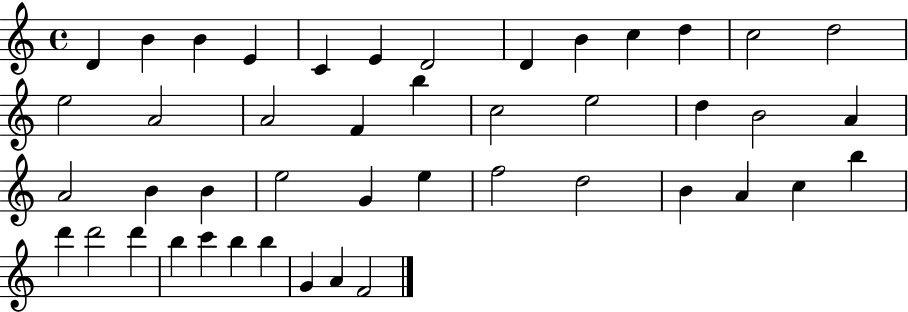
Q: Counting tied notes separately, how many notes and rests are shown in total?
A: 45